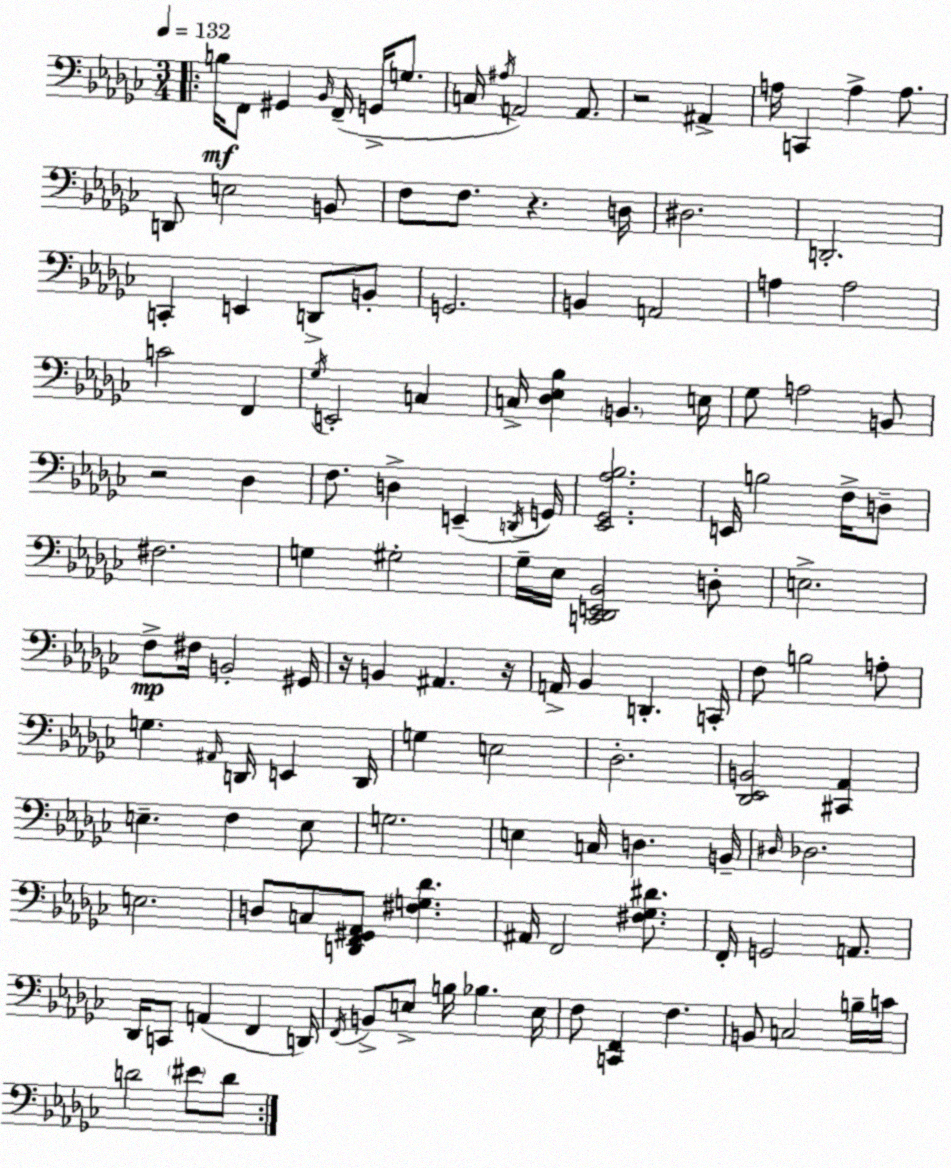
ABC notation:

X:1
T:
M:3/4
L:1/8
Q:1/4=132
K:Ebm clef=bass
|: !mf!=B,/2 F,, ^G,,2 {_B,,/2} (!tenuto!F,,/2 !accent!=G,,/2 =G,3/2 | =C,/2 {/^A,/2} =A,,4) =A,,3/2 | z4 !accent!^A,,2 | =A,/2 =C,,2 !accent!=A,2 =A,3/2 |
=D,, =E,4 =B,, | F, F,3/2 z3 =D,/2 | ^D,6 | .=D,,6 |
.=C,,2 =E,,2 !accent!=D,, .=B,, | =G,,6 | =B,,2 =A,,4 | =A,2 =A,4 |
=C4 F,,2 | {/G,/2} .=E,,4 =C,2 | !accent!=C,/2 [D,E,B,]2 =B,,3 =E,/2 | G, =A,4 =B,, |
z4 D,2 | F,3/2 !accent!=D,2 (!tenuto!=E,,2 {/=D,,/2} =G,,/2) | [E,,G,,A,B,]6 | =E,,/2 =B,4 !accent!F,/2 !tenuto!=D, |
^F,6 | =G,2 .^G,4 | !tenuto!G,/2 E,/2 [=C,,D,,=E,,B,,]4 .=D, | !accent!=E,6 |
!mp!!accent!F, ^F,/2 .=B,,4 ^G,,/2 | z/2 =B,,2 ^A,,3 z/2 | !accent!=A,,/2 B,,2 .=D,,3 .=C,,/2 | F, =B,4 .=A, |
=G,3 {^A,,/2} =D,,/2 =E,,2 =D,,/2 | =G,2 =E,4 | .D,6 | [D,,E,,=B,,]4 [^C,,A,,]2 |
!tenuto!=E,3 F,2 =E, | =G,6 | =E,2 =C,/2 =D,3 !tenuto!=B,,/2 | {^D,/2} _D,6 |
=E,6 | =D, =C, [=D,,F,,^G,,A,,] [^F,=G,_D]3 | ^A,,/2 F,,4 [^F,G,^D]3/2 | .F,,/2 =G,,4 =A,,3/2 |
D,,/2 =C,, (=A,,2 F,,2 =D,,/2) | {/F,,/2} !accent!=B,, !accent!=E, =B,/2 _B,3 =E,/2 | F, [=C,,F,,]2 F,3 | =B,, =C,4 !tenuto!=B,/2 =C/2 |
=D4 ^E =D :|